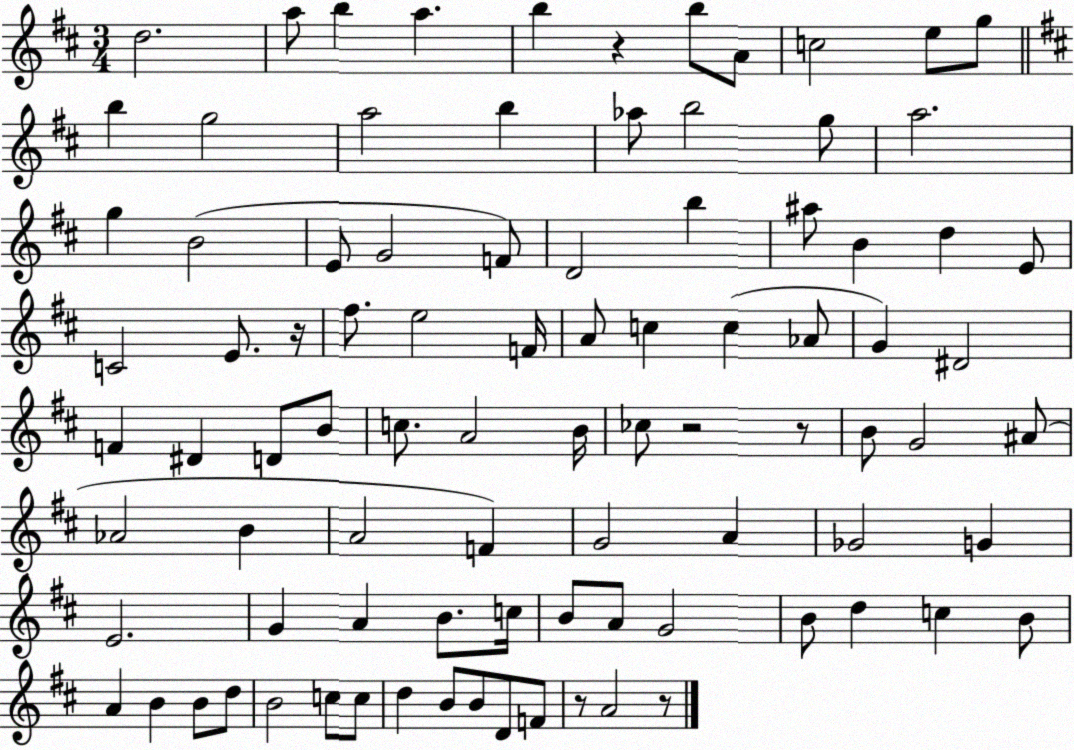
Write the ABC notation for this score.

X:1
T:
M:3/4
L:1/8
K:D
d6 | a b2 a3 | b2 z2 b A | =c4 e g ||
K:D
b2 g4 | a4 b2 | _a b4 g | a6 |
g2 (B4 | E G4 =F) | D4 b2 | ^a B2 d2 E |
=C4 E3/2 z/2 | f3/2 e4 =F/2 | A =c2 (=c2 _A | G2) ^D4 |
=F2 ^D2 =D B | =c3/2 A4 B/2 | _c z4 z | B G4 (^A |
_A4 B2 | A4 =F2) | G4 A2 | _G4 =G2 |
E6 | G2 A2 B3/2 =c/2 | B A G4 | B d2 =c2 B |
A2 B2 B d | B4 =c =c | d2 B B D =F | z A4 z |]